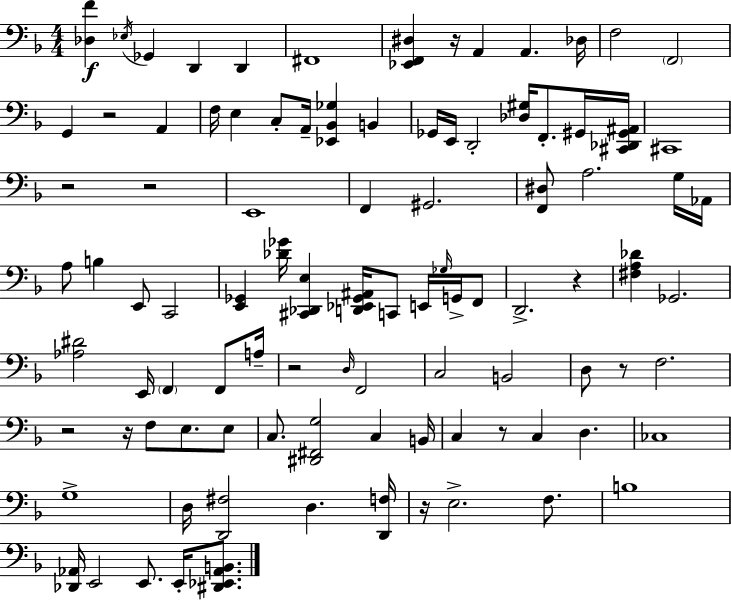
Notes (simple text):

[Db3,F4]/q {Eb3/s} Gb2/q D2/q D2/q F#2/w [Eb2,F2,D#3]/q R/s A2/q A2/q. Db3/s F3/h F2/h G2/q R/h A2/q F3/s E3/q C3/e A2/s [Eb2,Bb2,Gb3]/q B2/q Gb2/s E2/s D2/h [Db3,G#3]/s F2/e. G#2/s [C#2,Db2,G#2,A#2]/s C#2/w R/h R/h E2/w F2/q G#2/h. [F2,D#3]/e A3/h. G3/s Ab2/s A3/e B3/q E2/e C2/h [E2,Gb2]/q [Db4,Gb4]/s [C#2,Db2,E3]/q [D2,Eb2,Gb2,A#2]/s C2/e E2/s {Gb3/s} G2/s F2/e D2/h. R/q [F#3,A3,Db4]/q Gb2/h. [Ab3,D#4]/h E2/s F2/q F2/e A3/s R/h {D3/s} F2/h C3/h B2/h D3/e R/e F3/h. R/h R/s F3/e E3/e. E3/e C3/e. [D#2,F#2,G3]/h C3/q B2/s C3/q R/e C3/q D3/q. Cb3/w G3/w D3/s [D2,F#3]/h D3/q. [D2,F3]/s R/s E3/h. F3/e. B3/w [Db2,Ab2]/s E2/h E2/e. E2/s [D#2,Eb2,Ab2,B2]/e.